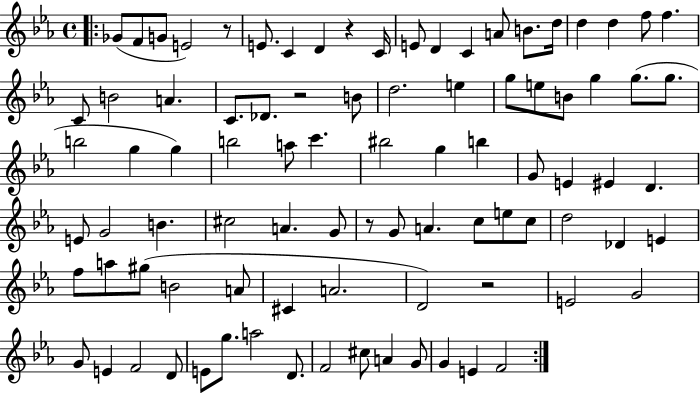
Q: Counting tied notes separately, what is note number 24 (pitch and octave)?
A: B4